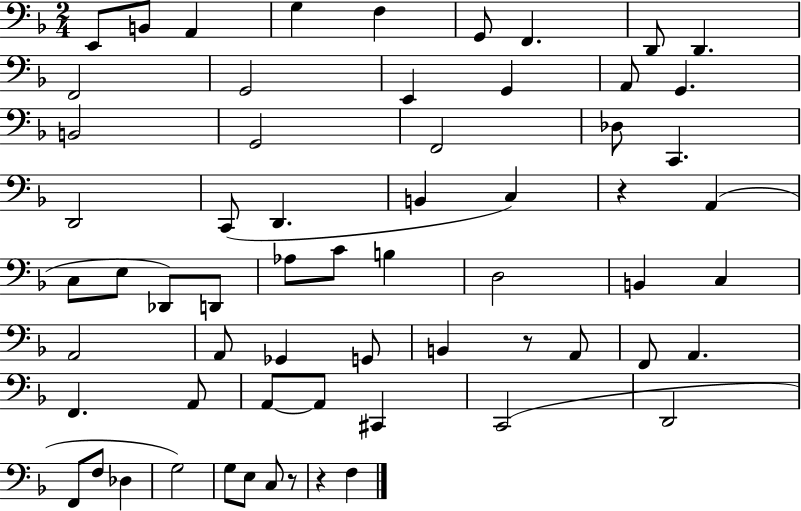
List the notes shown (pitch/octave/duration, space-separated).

E2/e B2/e A2/q G3/q F3/q G2/e F2/q. D2/e D2/q. F2/h G2/h E2/q G2/q A2/e G2/q. B2/h G2/h F2/h Db3/e C2/q. D2/h C2/e D2/q. B2/q C3/q R/q A2/q C3/e E3/e Db2/e D2/e Ab3/e C4/e B3/q D3/h B2/q C3/q A2/h A2/e Gb2/q G2/e B2/q R/e A2/e F2/e A2/q. F2/q. A2/e A2/e A2/e C#2/q C2/h D2/h F2/e F3/e Db3/q G3/h G3/e E3/e C3/e R/e R/q F3/q